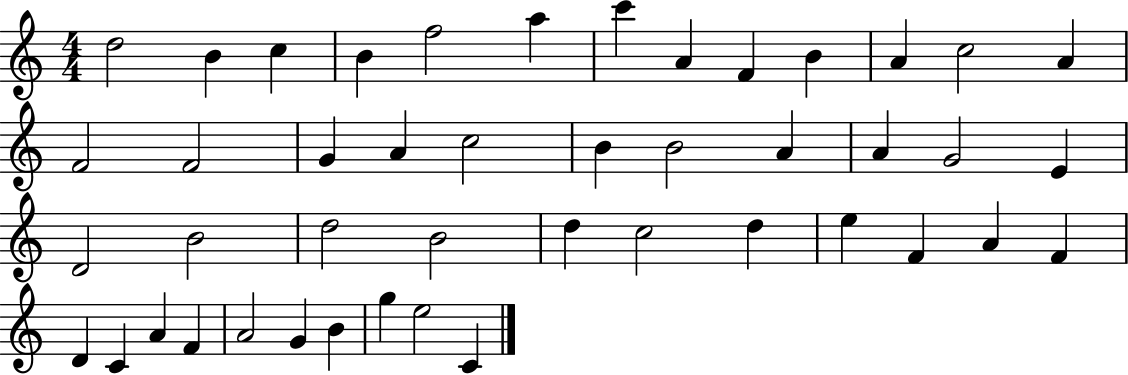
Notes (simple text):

D5/h B4/q C5/q B4/q F5/h A5/q C6/q A4/q F4/q B4/q A4/q C5/h A4/q F4/h F4/h G4/q A4/q C5/h B4/q B4/h A4/q A4/q G4/h E4/q D4/h B4/h D5/h B4/h D5/q C5/h D5/q E5/q F4/q A4/q F4/q D4/q C4/q A4/q F4/q A4/h G4/q B4/q G5/q E5/h C4/q